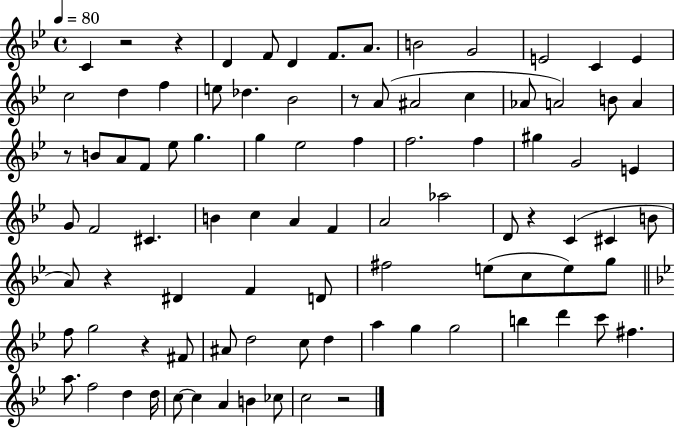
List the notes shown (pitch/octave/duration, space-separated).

C4/q R/h R/q D4/q F4/e D4/q F4/e. A4/e. B4/h G4/h E4/h C4/q E4/q C5/h D5/q F5/q E5/e Db5/q. Bb4/h R/e A4/e A#4/h C5/q Ab4/e A4/h B4/e A4/q R/e B4/e A4/e F4/e Eb5/e G5/q. G5/q Eb5/h F5/q F5/h. F5/q G#5/q G4/h E4/q G4/e F4/h C#4/q. B4/q C5/q A4/q F4/q A4/h Ab5/h D4/e R/q C4/q C#4/q B4/e A4/e R/q D#4/q F4/q D4/e F#5/h E5/e C5/e E5/e G5/e F5/e G5/h R/q F#4/e A#4/e D5/h C5/e D5/q A5/q G5/q G5/h B5/q D6/q C6/e F#5/q. A5/e. F5/h D5/q D5/s C5/e C5/q A4/q B4/q Cb5/e C5/h R/h